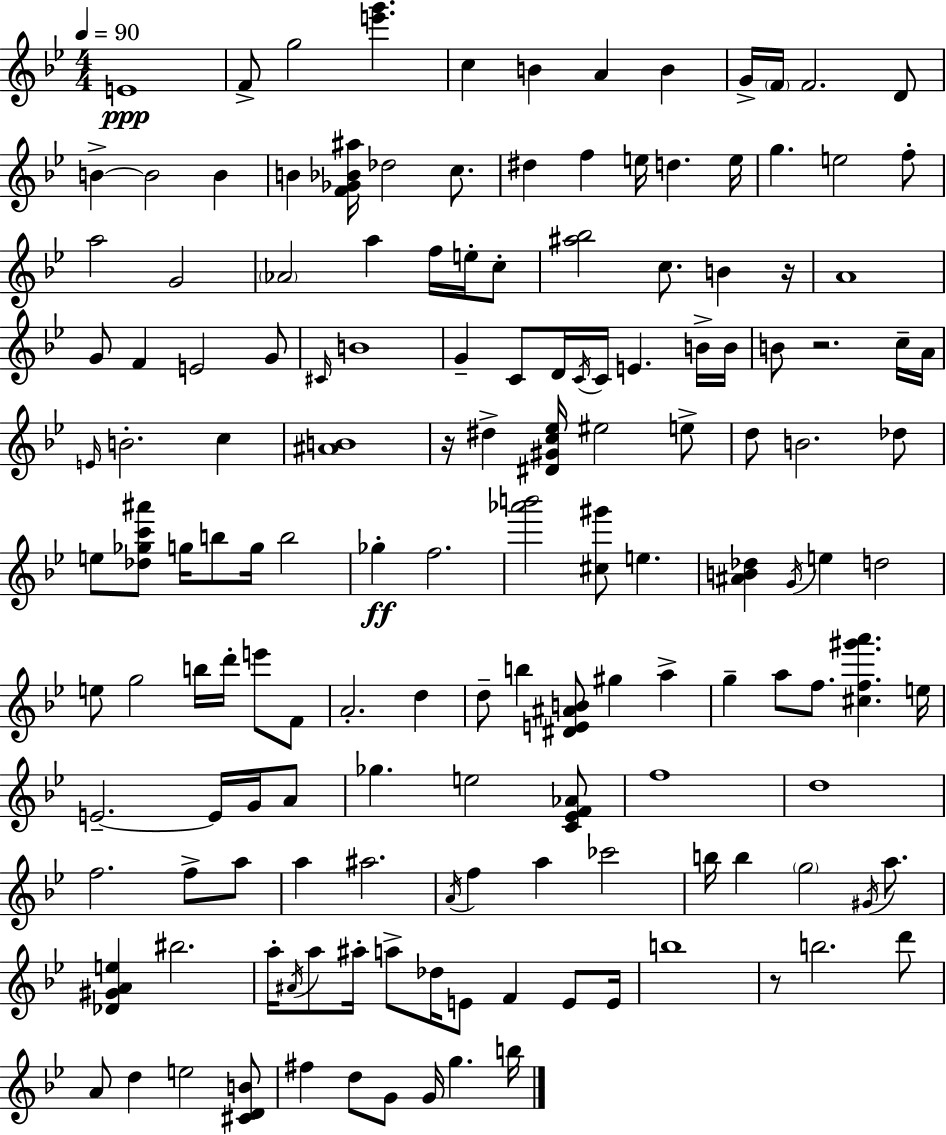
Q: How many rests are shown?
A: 4